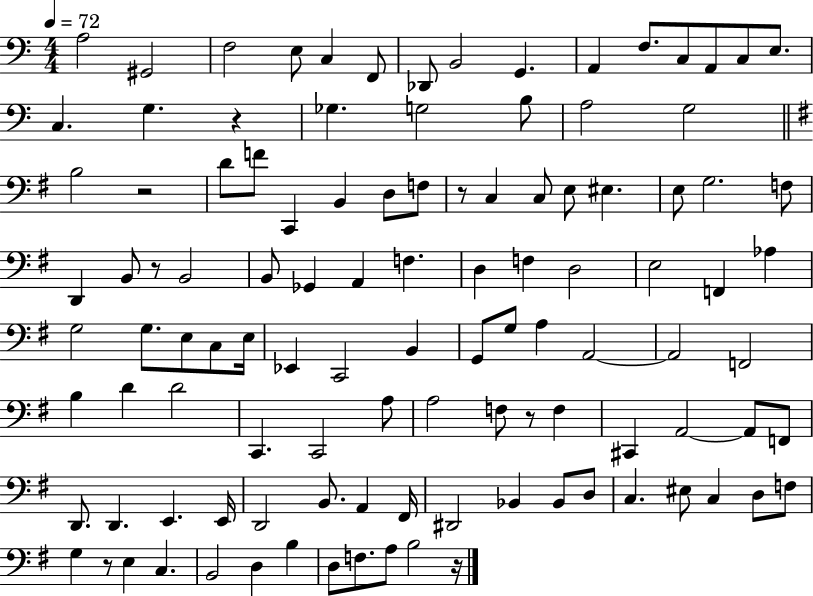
A3/h G#2/h F3/h E3/e C3/q F2/e Db2/e B2/h G2/q. A2/q F3/e. C3/e A2/e C3/e E3/e. C3/q. G3/q. R/q Gb3/q. G3/h B3/e A3/h G3/h B3/h R/h D4/e F4/e C2/q B2/q D3/e F3/e R/e C3/q C3/e E3/e E#3/q. E3/e G3/h. F3/e D2/q B2/e R/e B2/h B2/e Gb2/q A2/q F3/q. D3/q F3/q D3/h E3/h F2/q Ab3/q G3/h G3/e. E3/e C3/e E3/s Eb2/q C2/h B2/q G2/e G3/e A3/q A2/h A2/h F2/h B3/q D4/q D4/h C2/q. C2/h A3/e A3/h F3/e R/e F3/q C#2/q A2/h A2/e F2/e D2/e. D2/q. E2/q. E2/s D2/h B2/e. A2/q F#2/s D#2/h Bb2/q Bb2/e D3/e C3/q. E#3/e C3/q D3/e F3/e G3/q R/e E3/q C3/q. B2/h D3/q B3/q D3/e F3/e. A3/e B3/h R/s